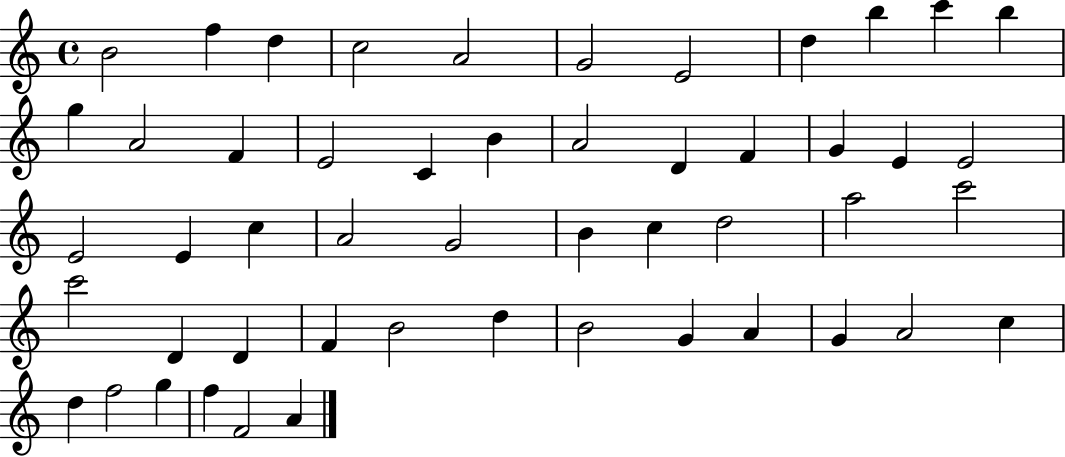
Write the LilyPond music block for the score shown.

{
  \clef treble
  \time 4/4
  \defaultTimeSignature
  \key c \major
  b'2 f''4 d''4 | c''2 a'2 | g'2 e'2 | d''4 b''4 c'''4 b''4 | \break g''4 a'2 f'4 | e'2 c'4 b'4 | a'2 d'4 f'4 | g'4 e'4 e'2 | \break e'2 e'4 c''4 | a'2 g'2 | b'4 c''4 d''2 | a''2 c'''2 | \break c'''2 d'4 d'4 | f'4 b'2 d''4 | b'2 g'4 a'4 | g'4 a'2 c''4 | \break d''4 f''2 g''4 | f''4 f'2 a'4 | \bar "|."
}